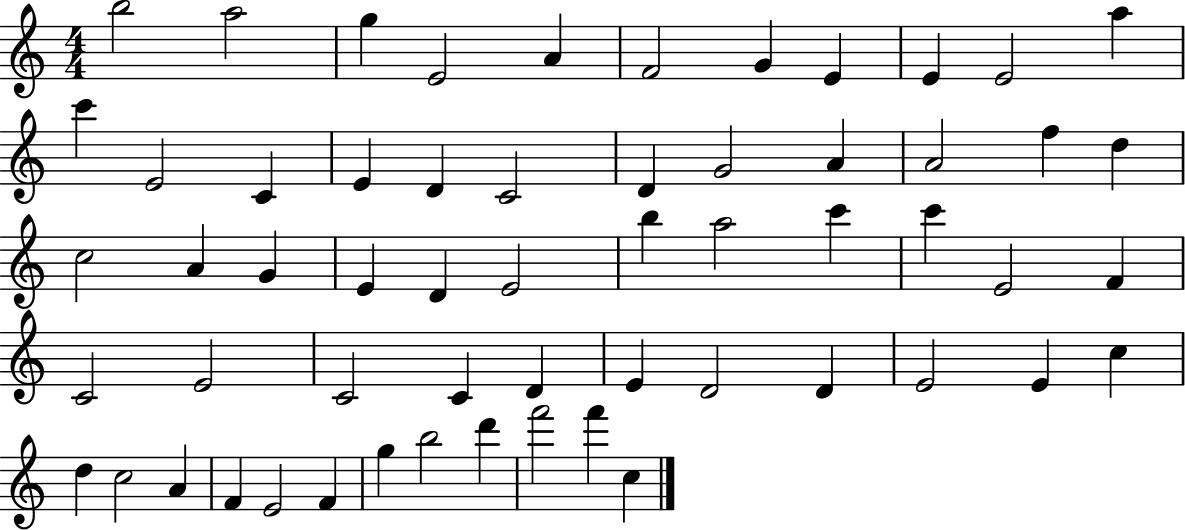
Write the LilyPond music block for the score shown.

{
  \clef treble
  \numericTimeSignature
  \time 4/4
  \key c \major
  b''2 a''2 | g''4 e'2 a'4 | f'2 g'4 e'4 | e'4 e'2 a''4 | \break c'''4 e'2 c'4 | e'4 d'4 c'2 | d'4 g'2 a'4 | a'2 f''4 d''4 | \break c''2 a'4 g'4 | e'4 d'4 e'2 | b''4 a''2 c'''4 | c'''4 e'2 f'4 | \break c'2 e'2 | c'2 c'4 d'4 | e'4 d'2 d'4 | e'2 e'4 c''4 | \break d''4 c''2 a'4 | f'4 e'2 f'4 | g''4 b''2 d'''4 | f'''2 f'''4 c''4 | \break \bar "|."
}